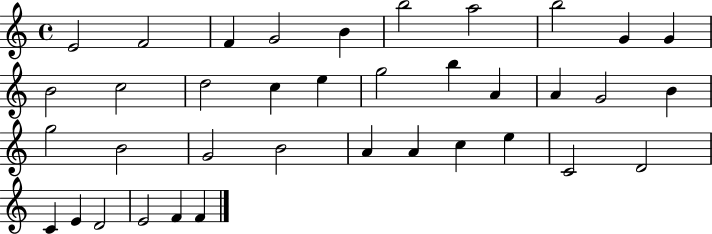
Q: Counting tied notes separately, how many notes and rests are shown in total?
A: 37